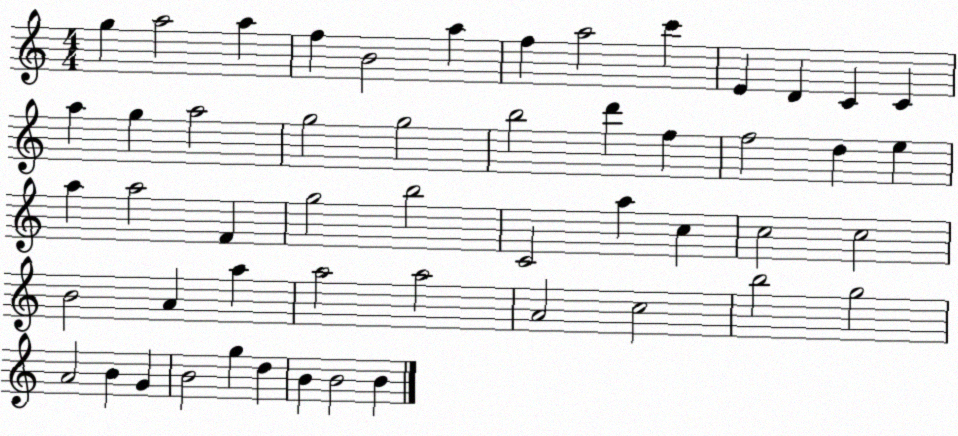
X:1
T:
M:4/4
L:1/8
K:C
g2 a4 a2 | f2 B4 a2 | f2 a4 c'2 | E2 D2 C2 C2 |
a2 g2 a4 | g4 g4 | b4 d'2 f2 | f4 d2 e2 |
a2 a4 F2 | g4 b4 | C4 a2 c2 | c4 c4 |
B4 A2 a2 | a4 a4 | A4 c4 | b4 g4 |
A4 B2 G2 | B4 g2 d2 | B2 B4 B2 |]